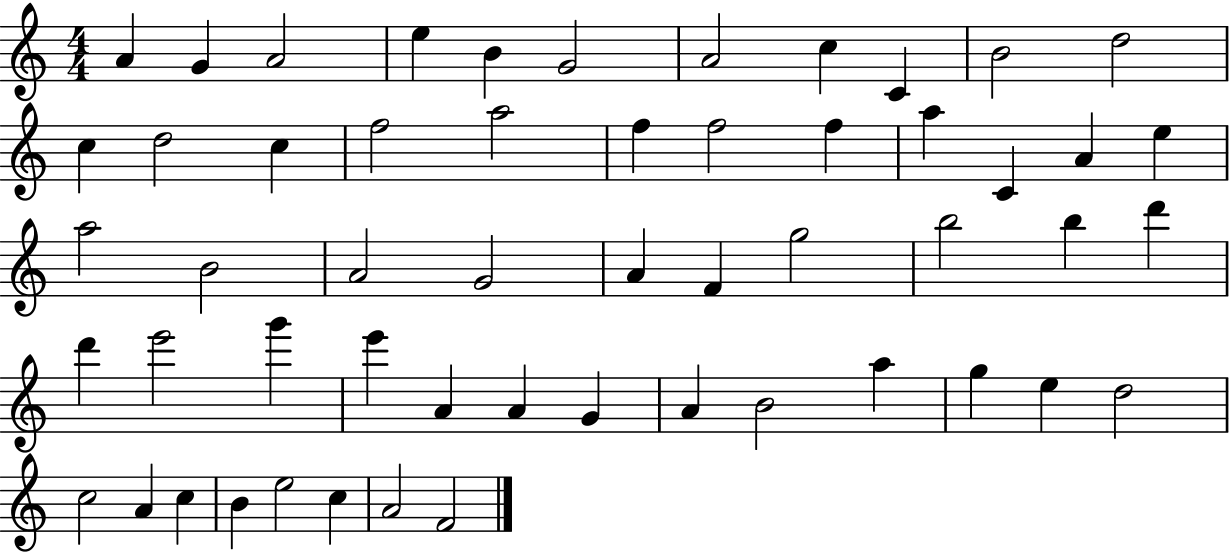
X:1
T:
M:4/4
L:1/8
K:C
A2 G2 A4 | e2 B2 G4 | A4 c2 C2 | B4 d4 |
c2 d4 c2 | f4 a4 | f2 f4 f2 | a2 C2 A2 e2 |
a4 B4 | A4 G4 | A2 F2 g4 | b4 b2 d'2 |
d'2 e'4 g'2 | e'2 A2 A2 G2 | A2 B4 a2 | g2 e2 d4 |
c4 A2 c2 | B2 e4 c2 | A4 F4 |]